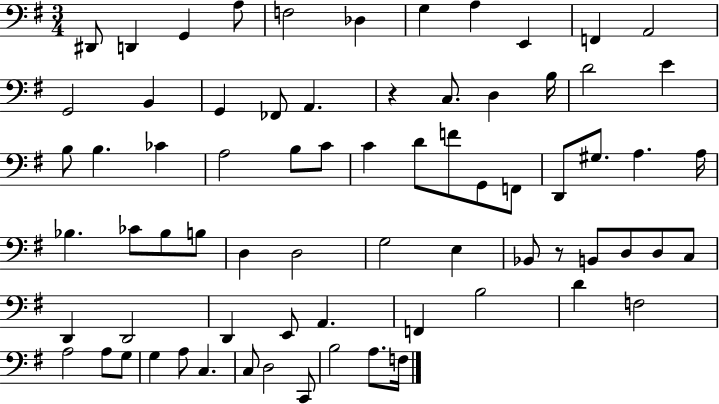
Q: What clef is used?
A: bass